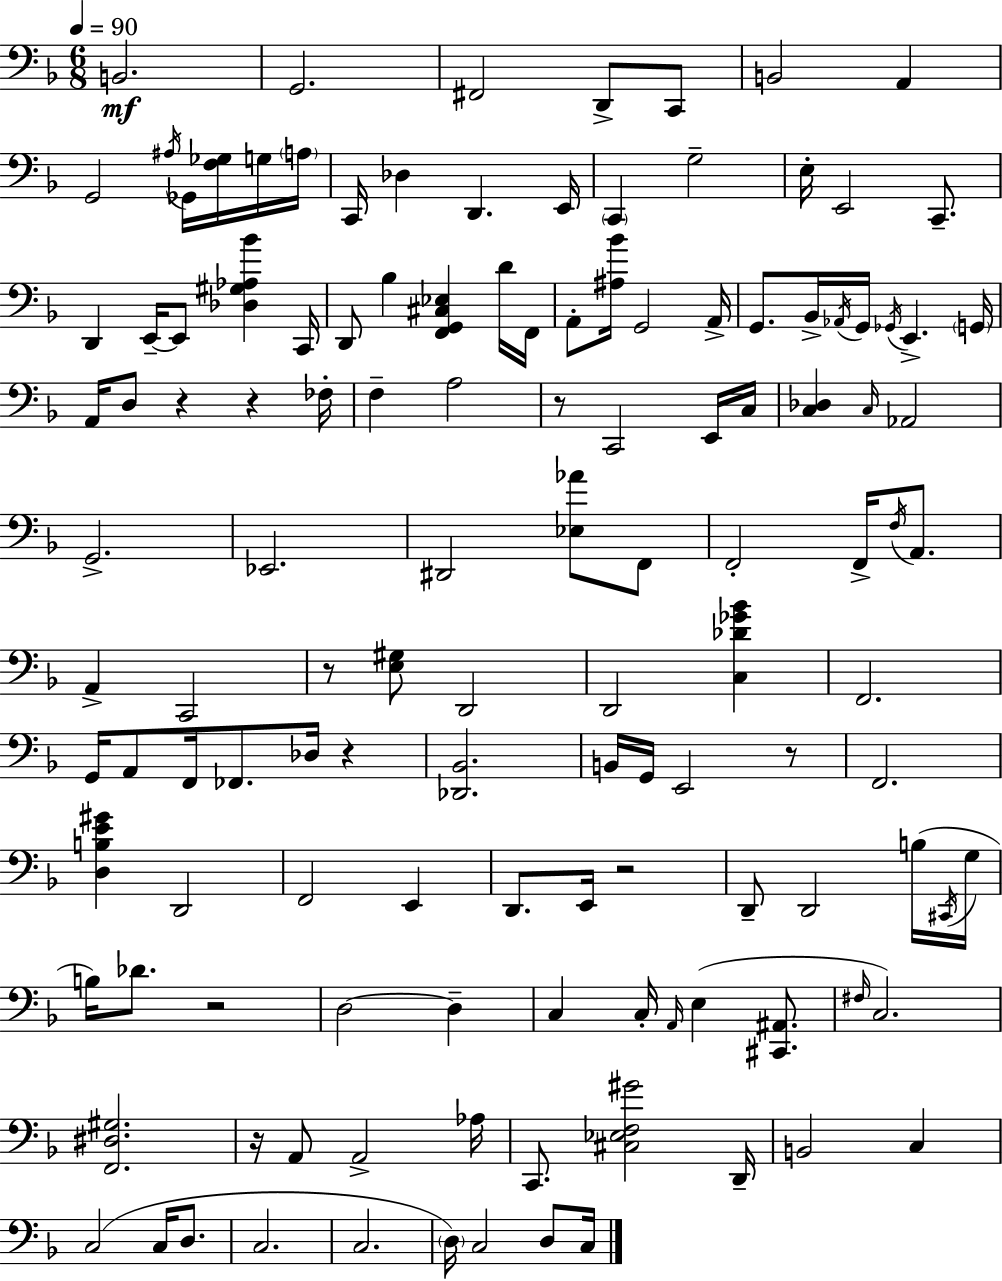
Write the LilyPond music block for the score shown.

{
  \clef bass
  \numericTimeSignature
  \time 6/8
  \key f \major
  \tempo 4 = 90
  b,2.\mf | g,2. | fis,2 d,8-> c,8 | b,2 a,4 | \break g,2 \acciaccatura { ais16 } ges,16 <f ges>16 g16 \parenthesize a16 | c,16 des4 d,4. e,16 | \parenthesize c,4 g2-- | e16-. e,2 c,8.-- | \break d,4 e,16--~ e,8 <des gis aes bes'>4 c,16 | d,8 bes4 <f, g, cis ees>4 d'16 f,16 | a,8-. <ais bes'>16 g,2 a,16-> | g,8. bes,16-> \acciaccatura { aes,16 } g,16 \acciaccatura { ges,16 } e,4.-> \parenthesize g,16 | \break a,16 d8 r4 r4 fes16-. | f4-- a2 | r8 c,2 e,16 c16 | <c des>4 \grace { c16 } aes,2 | \break g,2.-> | ees,2. | dis,2 <ees aes'>8 f,8 | f,2-. f,16-> \acciaccatura { f16 } a,8. | \break a,4-> c,2 | r8 <e gis>8 d,2 | d,2 <c des' ges' bes'>4 | f,2. | \break g,16 a,8 f,16 fes,8. des16 r4 | <des, bes,>2. | b,16 g,16 e,2 r8 | f,2. | \break <d b e' gis'>4 d,2 | f,2 e,4 | d,8. e,16 r2 | d,8-- d,2 b16( \acciaccatura { cis,16 } g16 | \break b16) des'8. r2 | d2~ d4-- | c4 c16-. \grace { a,16 } e4( <cis, ais,>8. | \grace { fis16 }) c2. | \break <f, dis gis>2. | r16 a,8 a,2-> aes16 | c,8. <cis ees f gis'>2 d,16-- | b,2 c4 | \break c2( c16 d8. | c2. | c2. | \parenthesize d16) c2 d8 c16 | \break \bar "|."
}